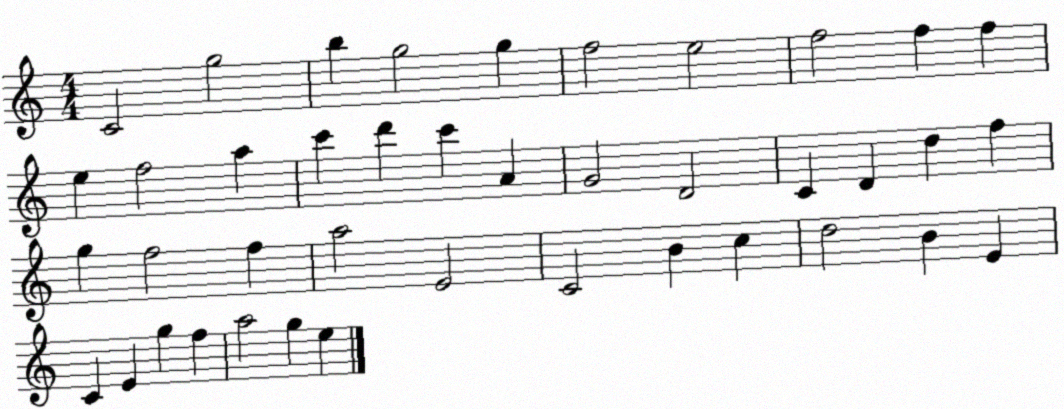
X:1
T:
M:4/4
L:1/8
K:C
C4 g4 | b2 g4 g2 | f4 e4 | f4 f2 f2 |
e2 f4 a2 | c'2 d'2 c'2 A2 | G4 D4 | C2 D2 d2 f2 |
g2 f4 f2 | a4 E4 | C4 B2 c2 | d4 B2 E2 |
C2 E2 g2 f2 | a4 g2 e2 |]